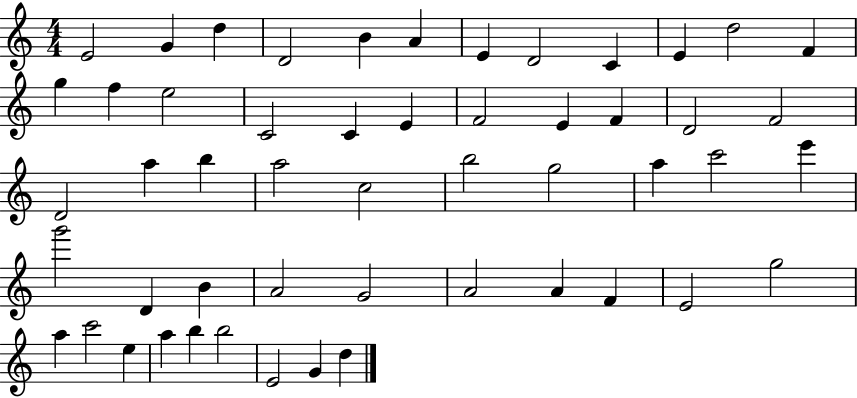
{
  \clef treble
  \numericTimeSignature
  \time 4/4
  \key c \major
  e'2 g'4 d''4 | d'2 b'4 a'4 | e'4 d'2 c'4 | e'4 d''2 f'4 | \break g''4 f''4 e''2 | c'2 c'4 e'4 | f'2 e'4 f'4 | d'2 f'2 | \break d'2 a''4 b''4 | a''2 c''2 | b''2 g''2 | a''4 c'''2 e'''4 | \break g'''2 d'4 b'4 | a'2 g'2 | a'2 a'4 f'4 | e'2 g''2 | \break a''4 c'''2 e''4 | a''4 b''4 b''2 | e'2 g'4 d''4 | \bar "|."
}